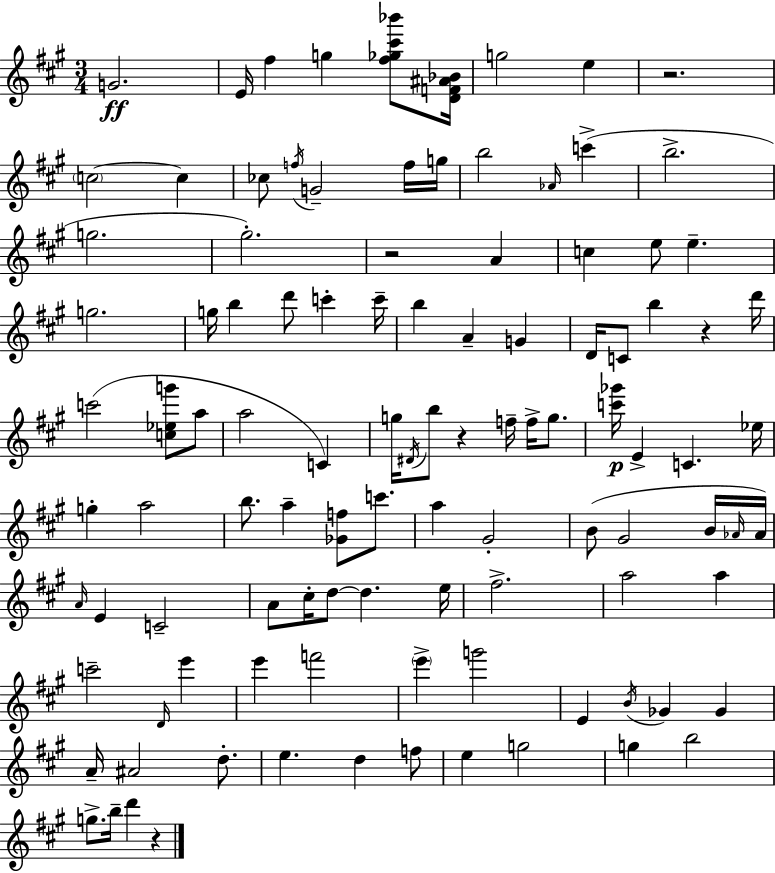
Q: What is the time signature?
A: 3/4